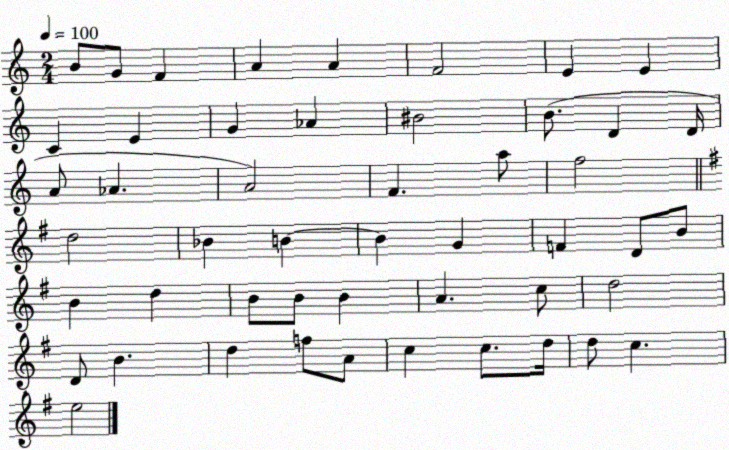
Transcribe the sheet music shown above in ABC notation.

X:1
T:
M:2/4
L:1/8
Q:1/4=100
K:C
B G F2 | A2 A2 | F4 | E2 E2 |
C2 E2 | G2 _A2 | ^B4 | (B3/2 D2 D/2 |
A _A3 | A4) | F3 a | f4 ||
K:G
d4 | _B2 =B2- | B2 G2 | =F2 D B |
B2 d2 | B B B2 | A3 c | d4 |
D B3 | d2 =f A | c2 c3/2 d/2 | d c3 |
e4 |]